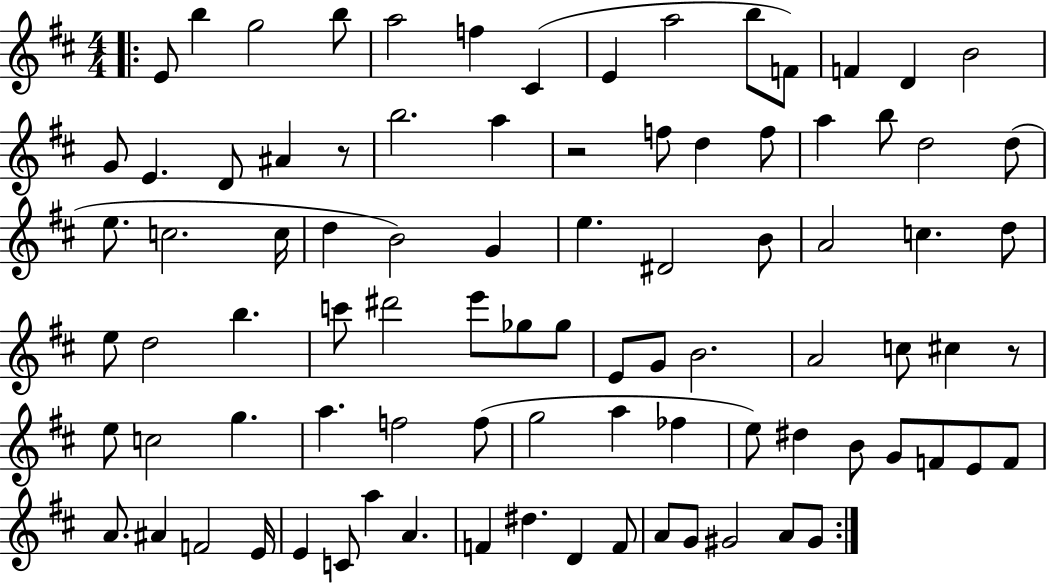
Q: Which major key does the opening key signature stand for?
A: D major